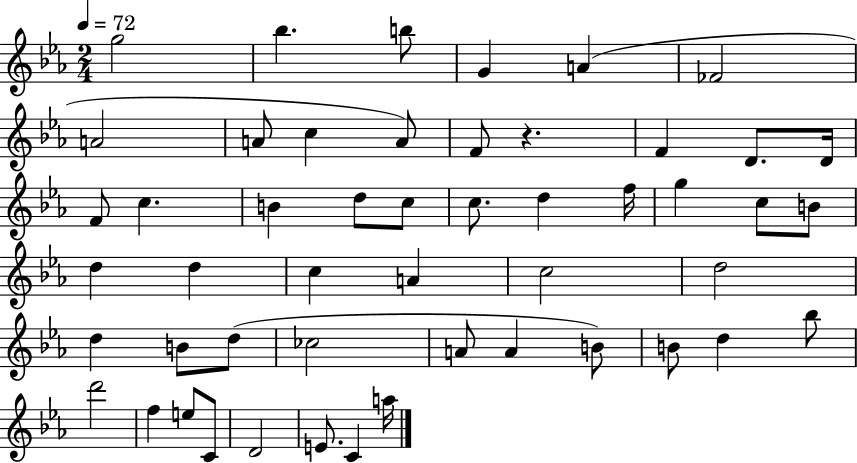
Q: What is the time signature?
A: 2/4